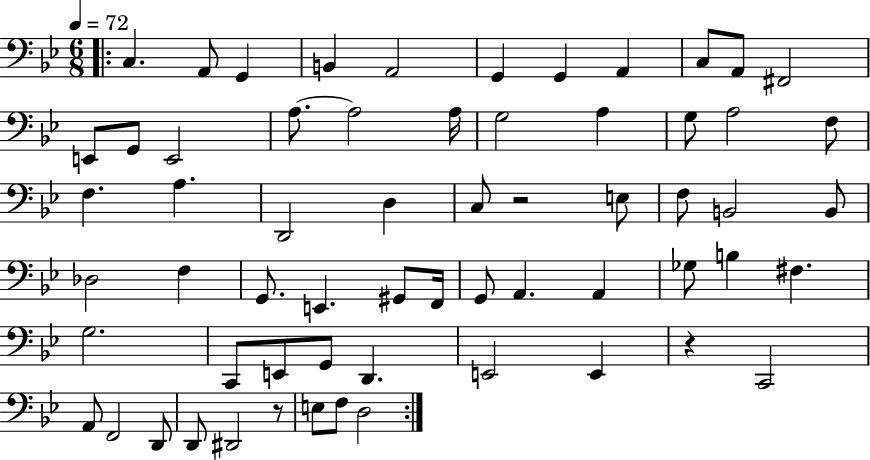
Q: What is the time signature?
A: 6/8